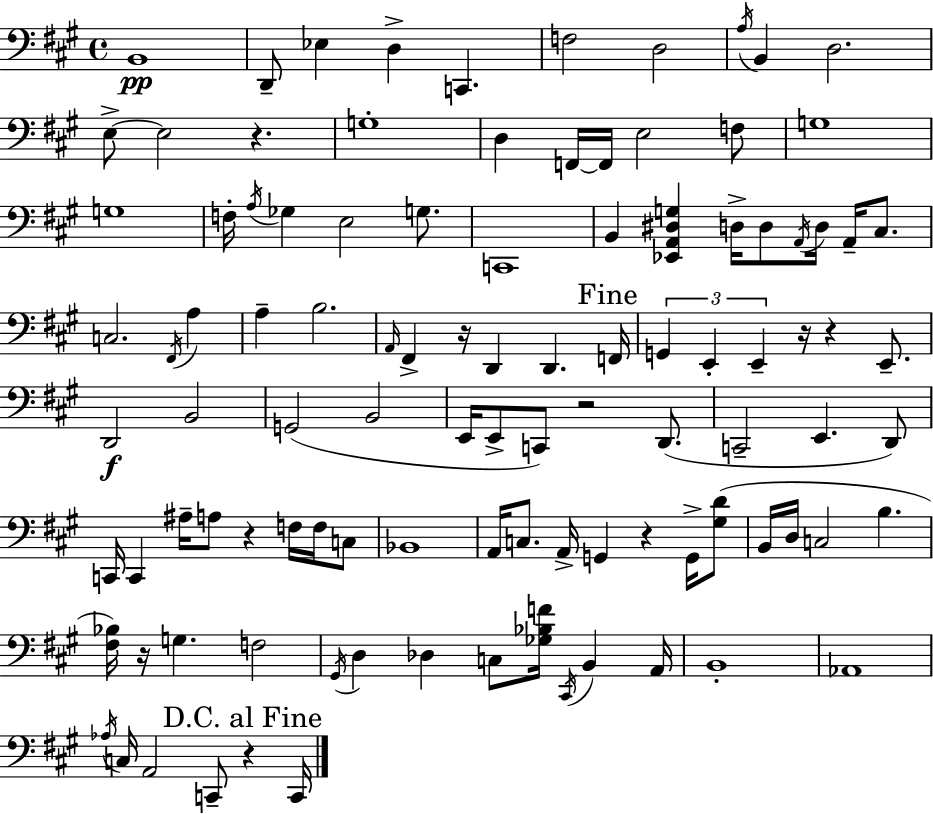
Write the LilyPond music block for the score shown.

{
  \clef bass
  \time 4/4
  \defaultTimeSignature
  \key a \major
  b,1\pp | d,8-- ees4 d4-> c,4. | f2 d2 | \acciaccatura { a16 } b,4 d2. | \break e8->~ e2 r4. | g1-. | d4 f,16~ f,16 e2 f8 | g1 | \break g1 | f16-. \acciaccatura { a16 } ges4 e2 g8. | c,1 | b,4 <ees, a, dis g>4 d16-> d8 \acciaccatura { a,16 } d16 a,16-- cis8. | \break c2. \acciaccatura { fis,16 } a4 | a4-- b2. | \grace { a,16 } fis,4-> r16 d,4 d,4. f,16 | \once \override Score.RehearsalMark.break-visibility = #begin-of-line-invisible \once \override Score.RehearsalMark.self-alignment-X = #RIGHT \mark "Fine" \tuplet 3/2 { g,4 e,4-. e,4-- } r16 r4 e,8.-- | \break d,2\f b,2 | g,2( b,2 | e,16 e,8-> c,8) r2 d,8.( | c,2-- e,4. d,8) | \break c,16 c,4 ais16-- a8 r4 f16 f16 c8 | bes,1 | a,16 c8. a,16-> g,4 r4 g,16-> <gis d'>8( | b,16 d16 c2 b4. | \break <fis bes>16) r16 g4. f2 | \acciaccatura { gis,16 } d4 des4 c8 <ges bes f'>16 \acciaccatura { cis,16 } b,4 a,16 | b,1-. | aes,1 | \break \acciaccatura { aes16 } c16 a,2 c,8-- r4 c,16 | \once \override Score.RehearsalMark.break-visibility = #begin-of-line-invisible \once \override Score.RehearsalMark.self-alignment-X = #RIGHT \mark "D.C. al Fine" \bar "|."
}